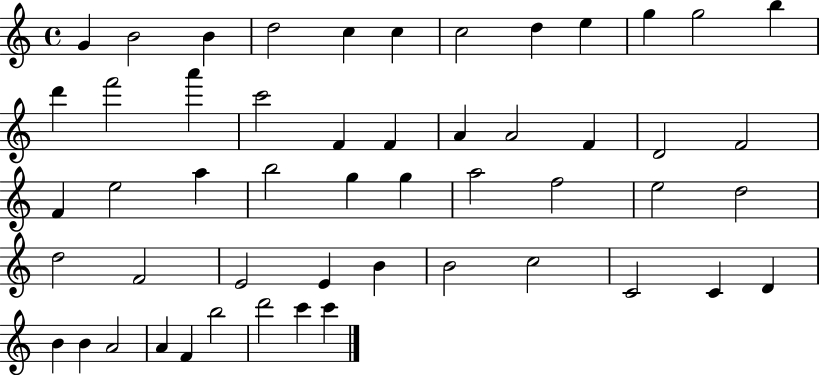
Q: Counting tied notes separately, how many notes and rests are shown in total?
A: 52